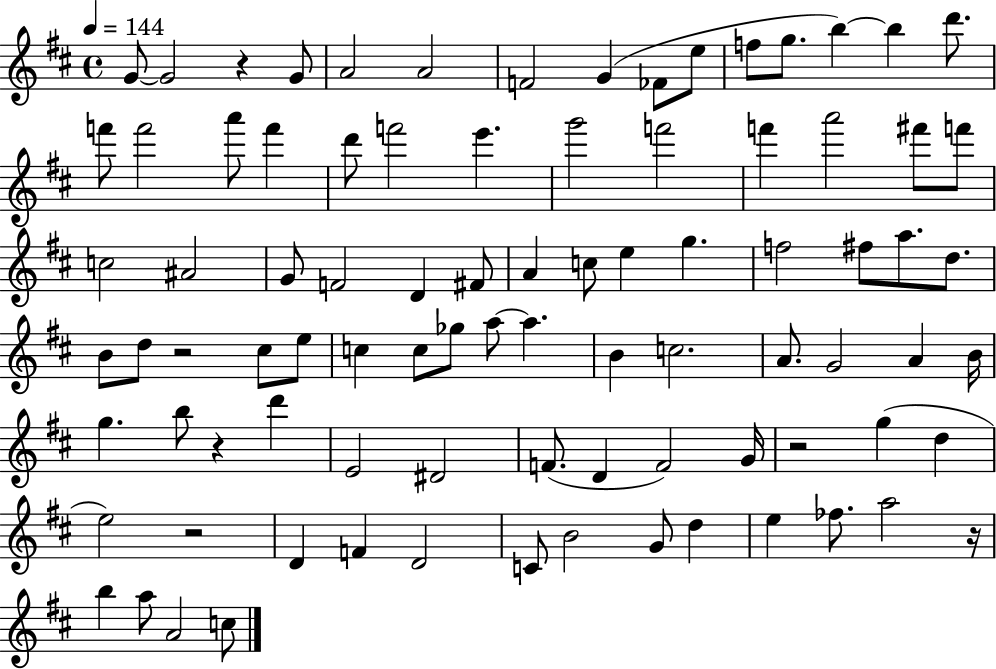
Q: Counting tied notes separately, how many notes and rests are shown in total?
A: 88